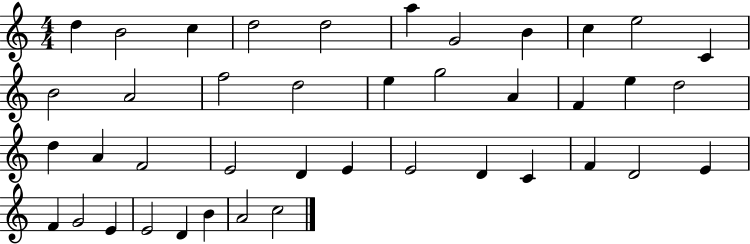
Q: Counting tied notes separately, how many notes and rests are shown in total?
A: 41